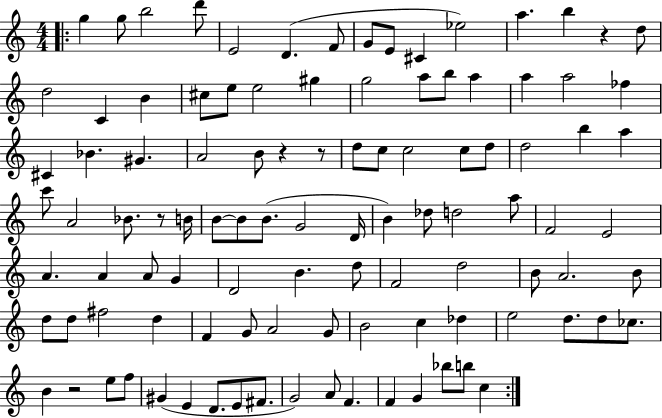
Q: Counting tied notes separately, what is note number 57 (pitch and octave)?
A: A4